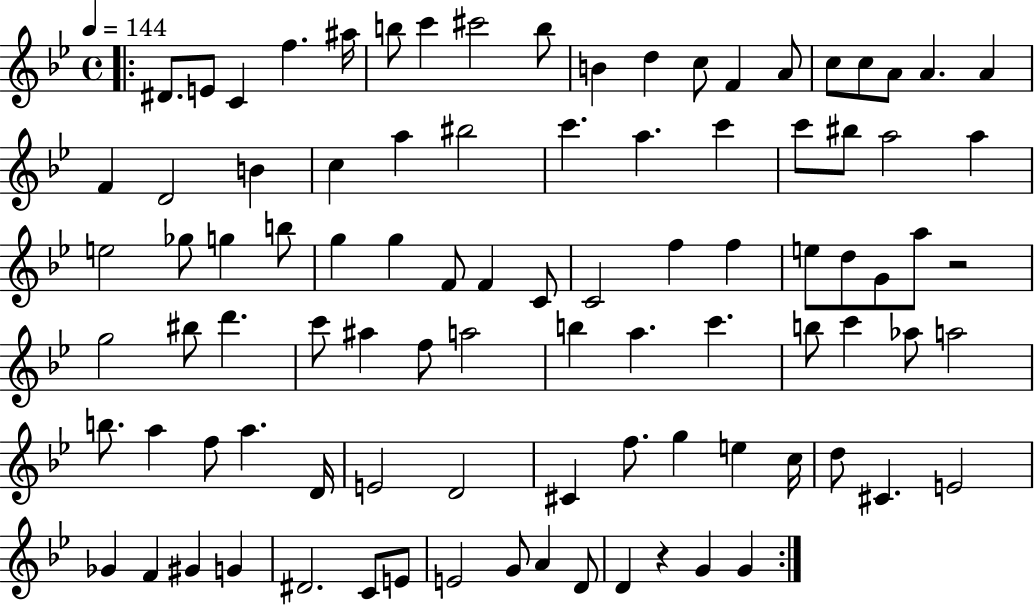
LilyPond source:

{
  \clef treble
  \time 4/4
  \defaultTimeSignature
  \key bes \major
  \tempo 4 = 144
  \repeat volta 2 { \bar ".|:" dis'8. e'8 c'4 f''4. ais''16 | b''8 c'''4 cis'''2 b''8 | b'4 d''4 c''8 f'4 a'8 | c''8 c''8 a'8 a'4. a'4 | \break f'4 d'2 b'4 | c''4 a''4 bis''2 | c'''4. a''4. c'''4 | c'''8 bis''8 a''2 a''4 | \break e''2 ges''8 g''4 b''8 | g''4 g''4 f'8 f'4 c'8 | c'2 f''4 f''4 | e''8 d''8 g'8 a''8 r2 | \break g''2 bis''8 d'''4. | c'''8 ais''4 f''8 a''2 | b''4 a''4. c'''4. | b''8 c'''4 aes''8 a''2 | \break b''8. a''4 f''8 a''4. d'16 | e'2 d'2 | cis'4 f''8. g''4 e''4 c''16 | d''8 cis'4. e'2 | \break ges'4 f'4 gis'4 g'4 | dis'2. c'8 e'8 | e'2 g'8 a'4 d'8 | d'4 r4 g'4 g'4 | \break }
}